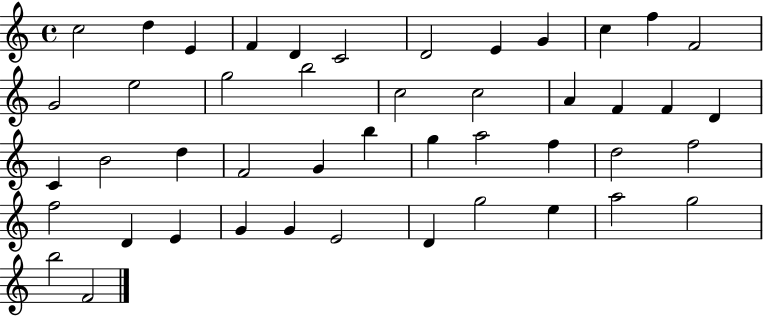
X:1
T:
M:C
L:1/8
K:C
c4 d2 E2 | F2 D2 C4 | D4 E2 G2 | c2 f2 F4 |
G4 e4 | g4 b4 | c4 c4 | A2 F2 F2 D2 |
C2 B4 d2 | F4 G2 b2 | g2 a4 f2 | d4 f4 |
f4 D2 E2 | G2 G2 E4 | D2 g4 e2 | a4 g4 |
b4 F4 |]